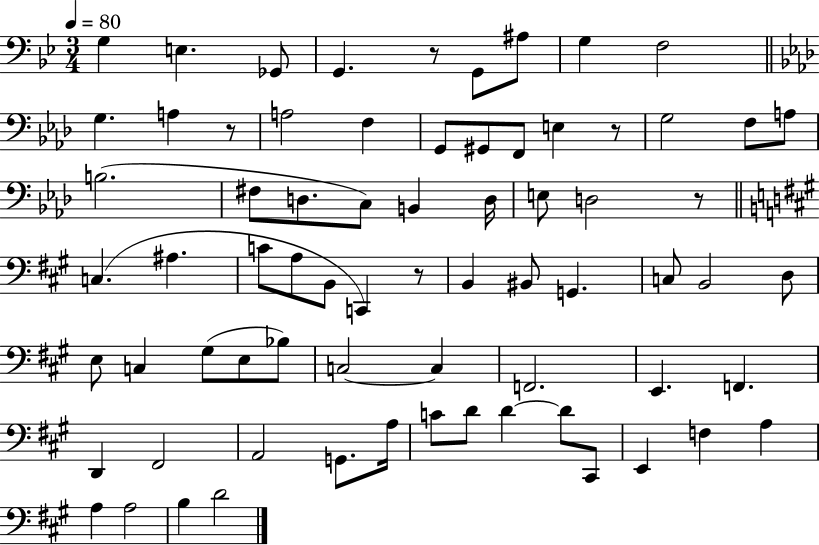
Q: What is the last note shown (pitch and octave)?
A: D4